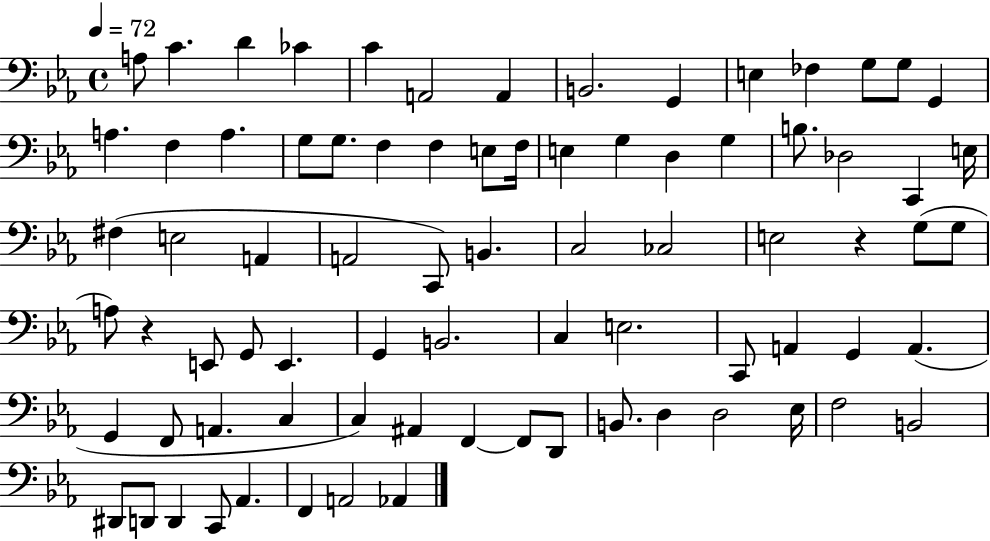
{
  \clef bass
  \time 4/4
  \defaultTimeSignature
  \key ees \major
  \tempo 4 = 72
  a8 c'4. d'4 ces'4 | c'4 a,2 a,4 | b,2. g,4 | e4 fes4 g8 g8 g,4 | \break a4. f4 a4. | g8 g8. f4 f4 e8 f16 | e4 g4 d4 g4 | b8. des2 c,4 e16 | \break fis4( e2 a,4 | a,2 c,8) b,4. | c2 ces2 | e2 r4 g8( g8 | \break a8) r4 e,8 g,8 e,4. | g,4 b,2. | c4 e2. | c,8 a,4 g,4 a,4.( | \break g,4 f,8 a,4. c4 | c4) ais,4 f,4~ f,8 d,8 | b,8. d4 d2 ees16 | f2 b,2 | \break dis,8 d,8 d,4 c,8 aes,4. | f,4 a,2 aes,4 | \bar "|."
}